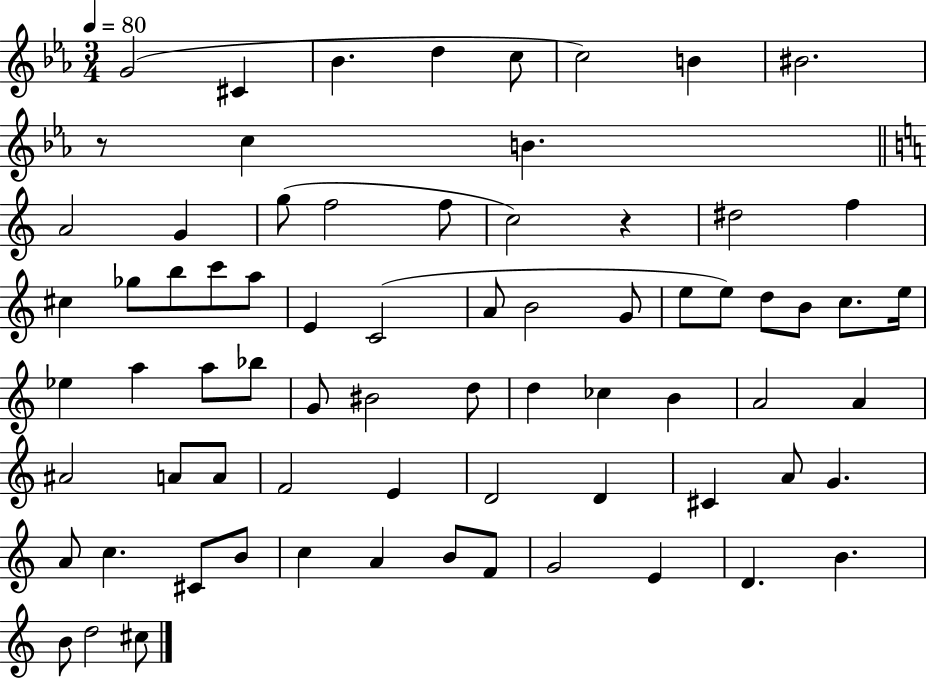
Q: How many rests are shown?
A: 2